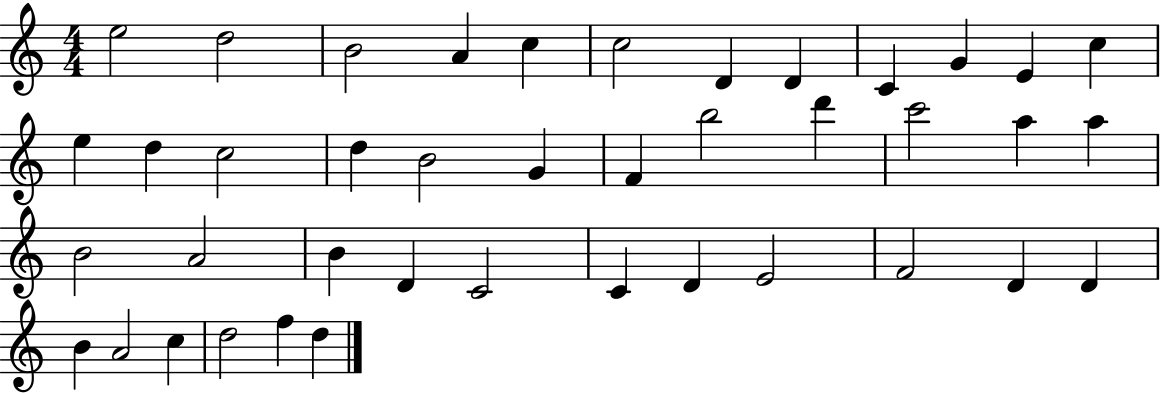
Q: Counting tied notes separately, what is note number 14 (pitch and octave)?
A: D5